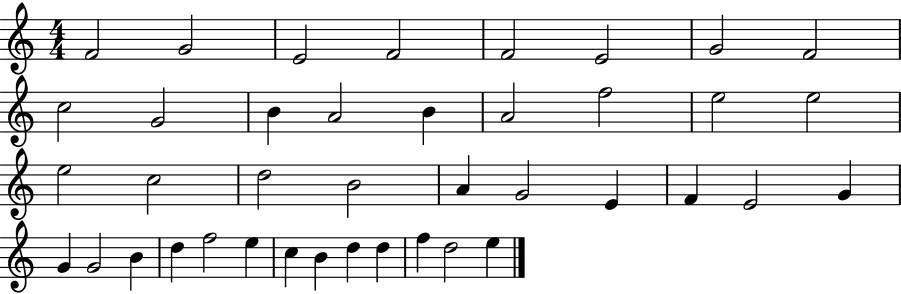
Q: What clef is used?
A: treble